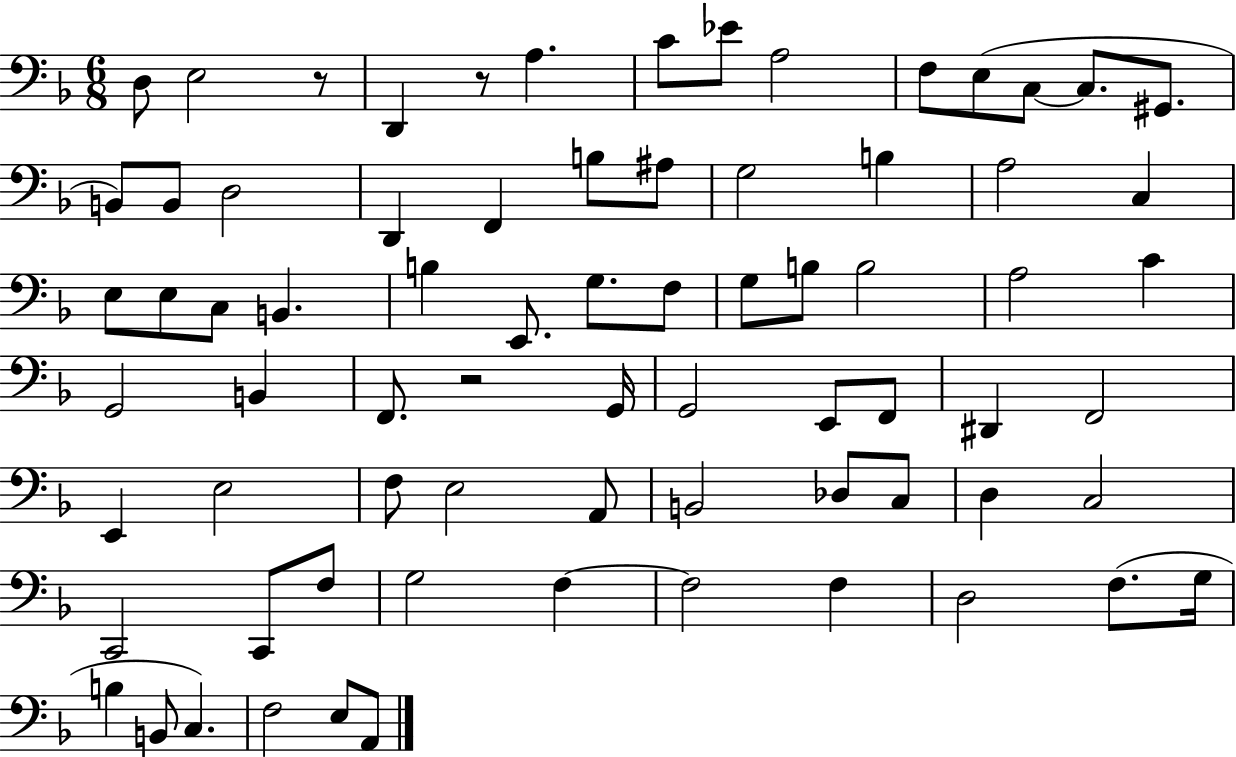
D3/e E3/h R/e D2/q R/e A3/q. C4/e Eb4/e A3/h F3/e E3/e C3/e C3/e. G#2/e. B2/e B2/e D3/h D2/q F2/q B3/e A#3/e G3/h B3/q A3/h C3/q E3/e E3/e C3/e B2/q. B3/q E2/e. G3/e. F3/e G3/e B3/e B3/h A3/h C4/q G2/h B2/q F2/e. R/h G2/s G2/h E2/e F2/e D#2/q F2/h E2/q E3/h F3/e E3/h A2/e B2/h Db3/e C3/e D3/q C3/h C2/h C2/e F3/e G3/h F3/q F3/h F3/q D3/h F3/e. G3/s B3/q B2/e C3/q. F3/h E3/e A2/e